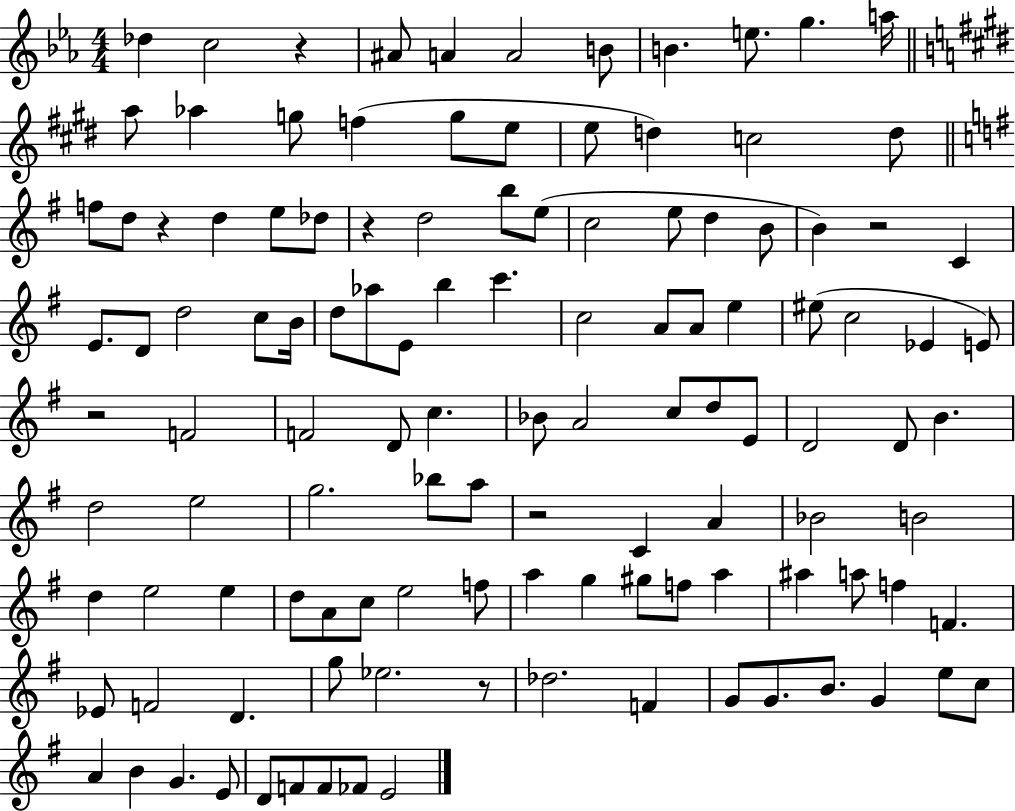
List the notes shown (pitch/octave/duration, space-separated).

Db5/q C5/h R/q A#4/e A4/q A4/h B4/e B4/q. E5/e. G5/q. A5/s A5/e Ab5/q G5/e F5/q G5/e E5/e E5/e D5/q C5/h D5/e F5/e D5/e R/q D5/q E5/e Db5/e R/q D5/h B5/e E5/e C5/h E5/e D5/q B4/e B4/q R/h C4/q E4/e. D4/e D5/h C5/e B4/s D5/e Ab5/e E4/e B5/q C6/q. C5/h A4/e A4/e E5/q E#5/e C5/h Eb4/q E4/e R/h F4/h F4/h D4/e C5/q. Bb4/e A4/h C5/e D5/e E4/e D4/h D4/e B4/q. D5/h E5/h G5/h. Bb5/e A5/e R/h C4/q A4/q Bb4/h B4/h D5/q E5/h E5/q D5/e A4/e C5/e E5/h F5/e A5/q G5/q G#5/e F5/e A5/q A#5/q A5/e F5/q F4/q. Eb4/e F4/h D4/q. G5/e Eb5/h. R/e Db5/h. F4/q G4/e G4/e. B4/e. G4/q E5/e C5/e A4/q B4/q G4/q. E4/e D4/e F4/e F4/e Fb4/e E4/h